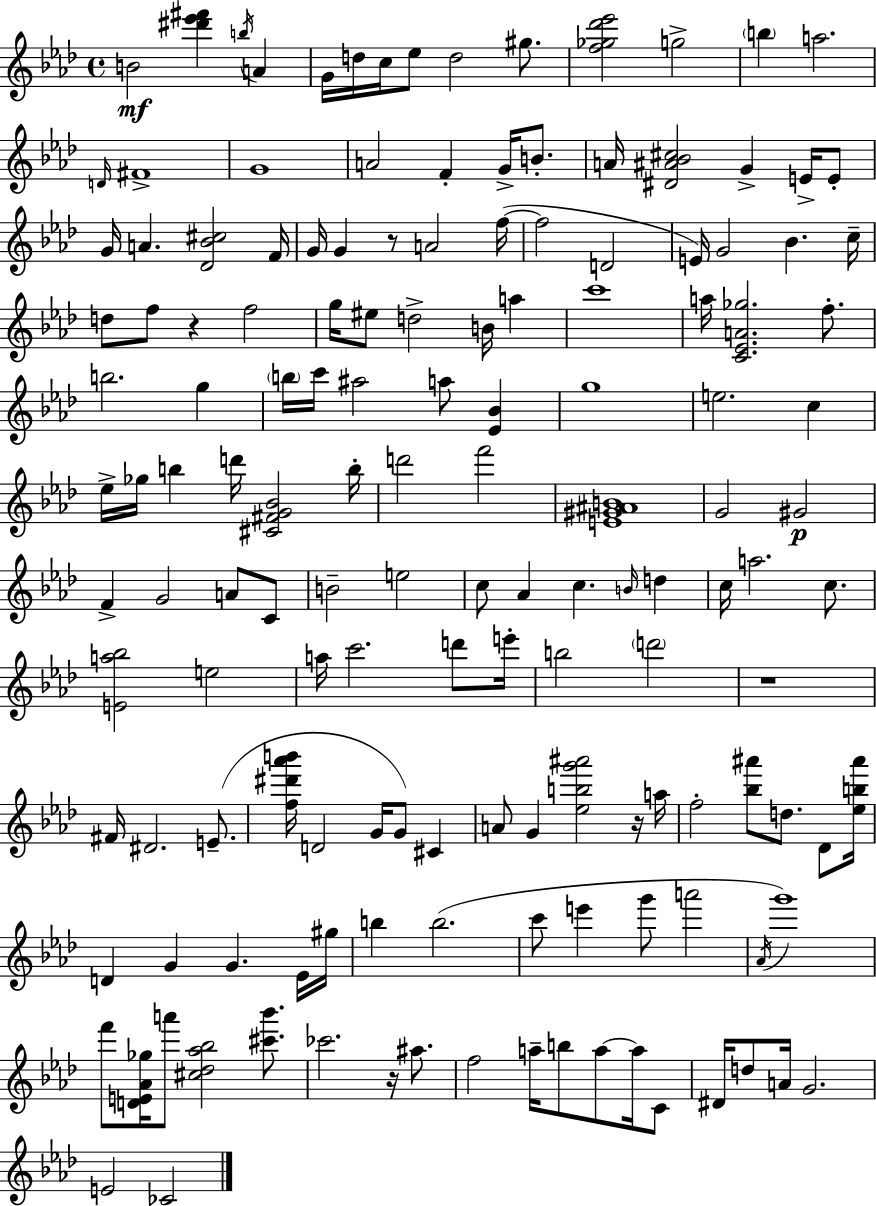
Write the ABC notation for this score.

X:1
T:
M:C
L:1/8
K:Ab
!mf!=B4 [^d'e'^f']2 {/=b/2} =A2 | G/2 =d/2 c/2 e =d4 ^g3/2 | [f_gd'e']4 !accent!=g4 | =b2 =a6 |
{=D/2} !accent!^F8 | G8 | =A4 .F2 !accent!G/2 .=B3/2 | =A/2 [^D^AB^c]4 !accent!G2 !accent!=E/2 .=E |
G/2 =A3 [DB^c]4 F/2 | G/2 G2 z =A4 (f/2- | f4 =D4 | =E/2) G4 B3 !tenuto!c/2 |
=d f z2 f4 | g/2 ^e !accent!=d4 =B/2 =a2 | c'8 | =a/2 [CE=A_g]6 .f3/2 |
=b6 g2 | =b/2 c'/2 ^a4 =a [E_B]2 | g8 | =e6 c2 |
!accent!e/2 _g/2 =b2 =d'/2 [^C^F=G_B]4 .=b/2 | =d'4 f'4 | [=E^G^A=B]8 | G4 !p!^G4 |
!accent!F2 G4 =A C | !tenuto!=B4 =e4 | c A2 c3 {=B/2} =d2 | c/2 =a6 c3/2 |
[=E=ab]4 =e4 | =a/2 c'6 =d' .=e'/2 | =b4 =d'4 | z8 |
^F/2 ^D6 (!tenuto!=E3/2 | [f^d'a'=b']/2 =D4 G/2 G) ^C2 | =A G2 [e=bg'^a']4 z/2 =a/2 | .f4 [b^a'] =d3/2 _D [e=b^a']/2 |
=D2 G2 G3 E/2 ^g/2 | =b2 (=b6 | c' =e'2 g' =a'4 | {/A/2} g'8) |
f' [=D=EA_g]/2 =a' [^c_d_ab]4 [^c'b']3/2 | _c'6 z/2 ^a3/2 | f4 !tenuto!=a/2 =b =a- =a/2 C | ^D/2 =d =A/2 G6 |
=E4 _C4 |]